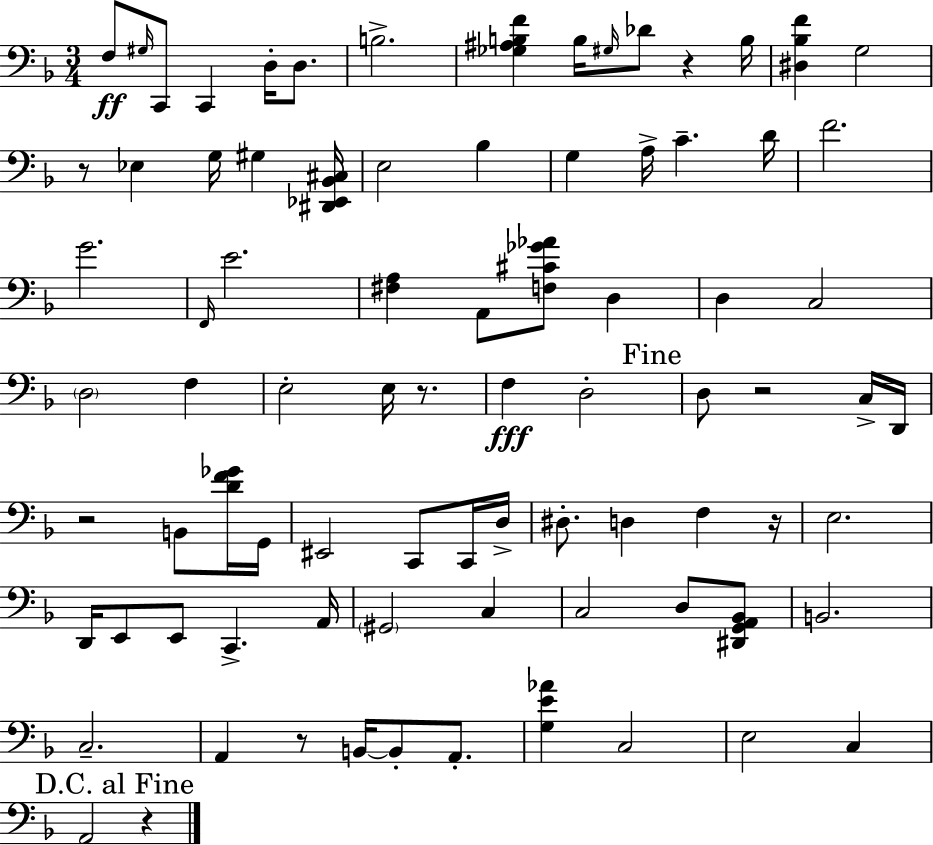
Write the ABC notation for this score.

X:1
T:
M:3/4
L:1/8
K:Dm clef=bass
!ff!F, {^G,/2} C,, C,,2 .D,/2 D,3/2 | !accent!=B,6 | [_G,^A,=B,F]2 =B,/2 {^G,/2} _D z2 =B,/2 | [^D,B,F]2 G,4 |
z _E,2 G,/2 ^G,2 [^D,,_E,,B,,^C,]/2 | E,4 B,2 | G,2 !accent!A,/2 !tenuto!C3 D/2 | F6 |
G6 | {F,,/2} E6 | [^F,A,]2 A,, [=F,^C_G_A] D,2 | D,2 C,4 |
D,4 F,2 | .E,4 E,/2 z3/2 | !fff!F,2 .D,4 "^Fine"| D, z4 !accent!C,/2 D,,/2 |
z4 =B,, [DF_G]/2 =G,,/2 | ^E,,4 C,, C,,/2 !accent!D,/2 | .^D,3/2 =D,2 F,2 z/2 | E,6 |
D,,/2 E,, E,, !accent!C,,3 A,,/2 | ^G,,4 C,2 | C,4 D, [^D,,G,,A,,B,,] | =B,,6 |
!tenuto!C,6 | A,,2 z =B,,/2- .=B,, .A,,3/2 | [G,E_A]2 C,4 | E,4 C,2 |
A,,4 z2 "^D.C. al Fine"|]